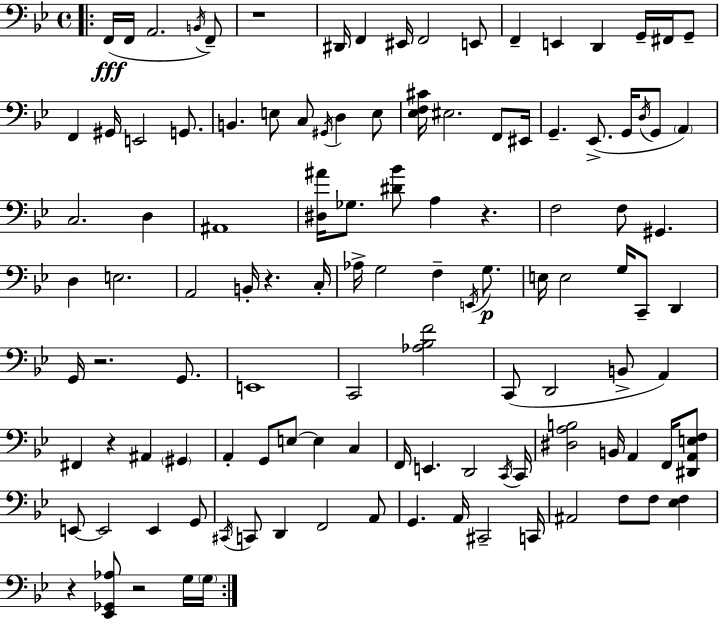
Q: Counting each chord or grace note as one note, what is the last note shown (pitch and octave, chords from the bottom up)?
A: G3